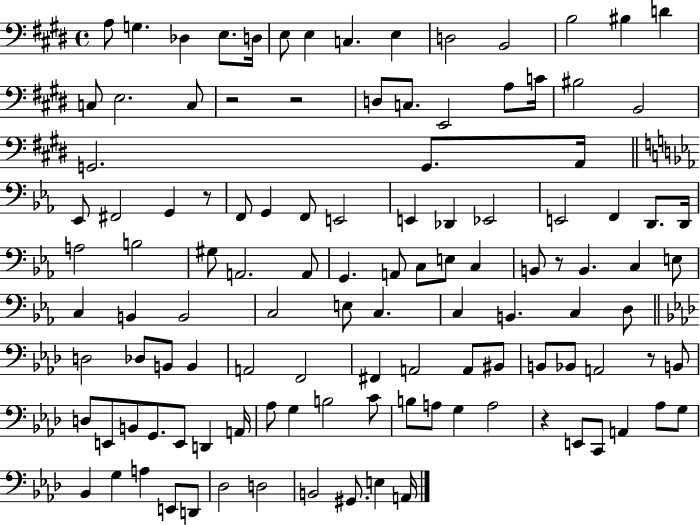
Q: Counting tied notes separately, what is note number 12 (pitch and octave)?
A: B3